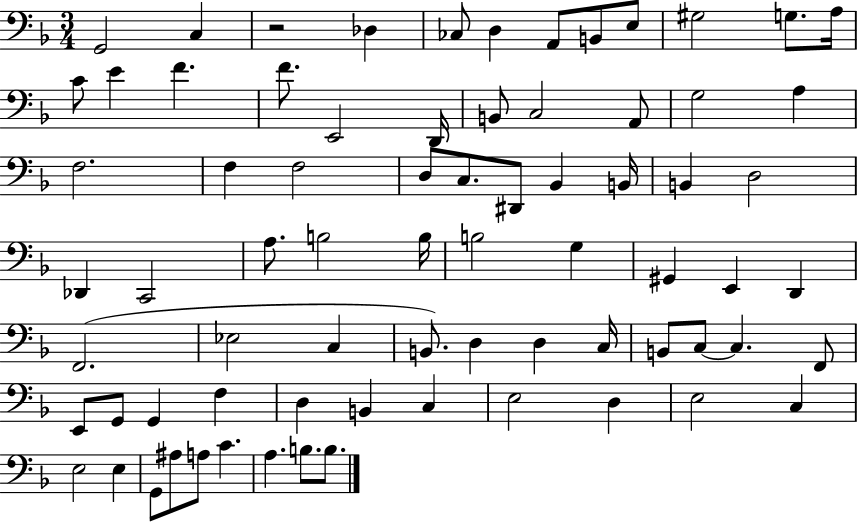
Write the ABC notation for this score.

X:1
T:
M:3/4
L:1/8
K:F clef=bass
G,,4 C,2 | z4 _D,2 | _C, D,2 A,, =B,, E, | ^G,4 =G,3/2 A,/2 |
C E2 F3 | F3/2 E,,4 D,,/2 | =B,, C,4 A,, | G,4 A,2 |
F,6 | F,2 F,4 | D, C,3/2 ^D,, B,,2 =B,,/2 | =B,,2 D,4 |
_D,,2 C,,4 | A,3/2 =B,4 =B,/2 | =B,4 G,2 | ^G,,2 E,,2 D,,2 |
(F,,6 | _E,4 C,2 | =B,,3/2) D,2 D,2 C,/2 | =B,, C,- C,3 F,, |
E,, G,, G,,2 F,2 | D,2 =B,,2 C,2 | E,4 D,2 | E,4 C,2 |
E,4 E,2 | G,, ^A, =A, C3 | A,3 =B,3/2 =B,3/2 |]